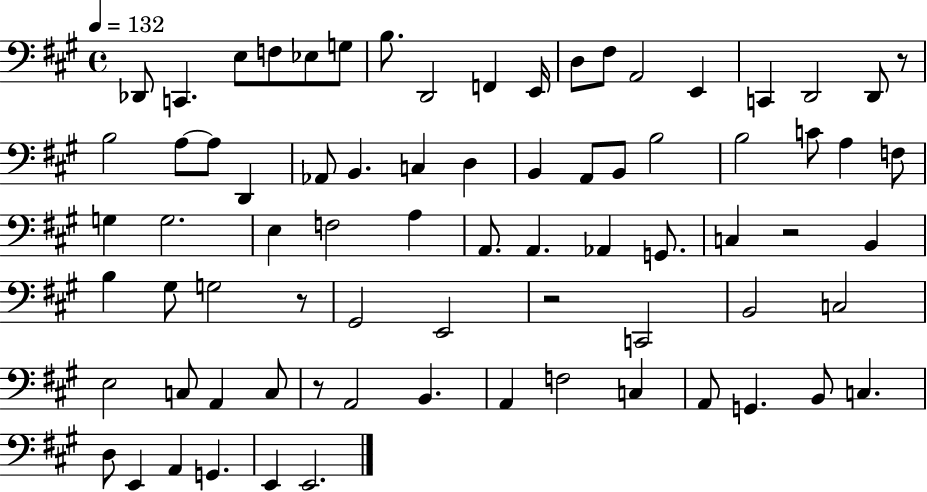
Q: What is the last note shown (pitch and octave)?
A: E2